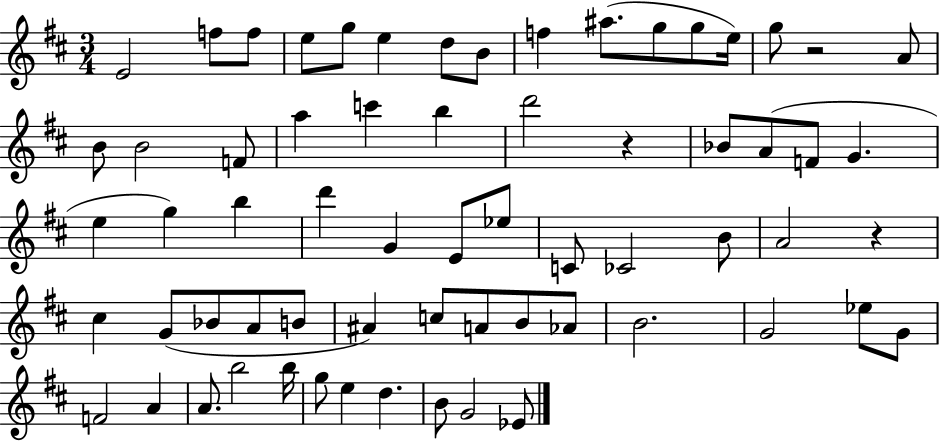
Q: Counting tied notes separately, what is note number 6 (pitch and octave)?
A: E5